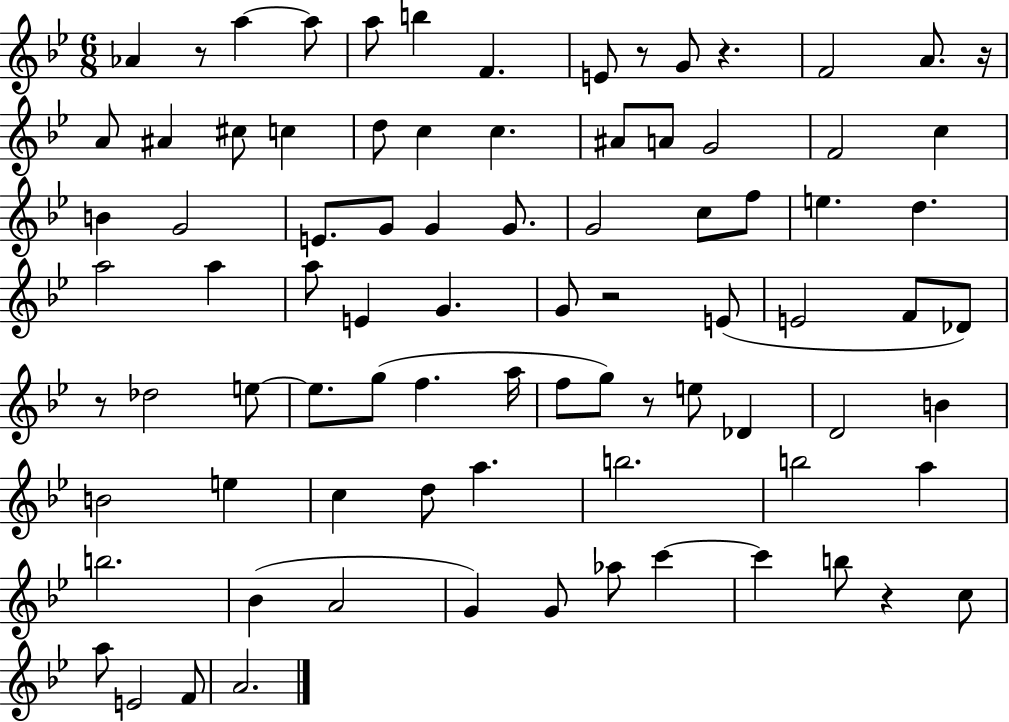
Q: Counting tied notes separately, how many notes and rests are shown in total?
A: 85